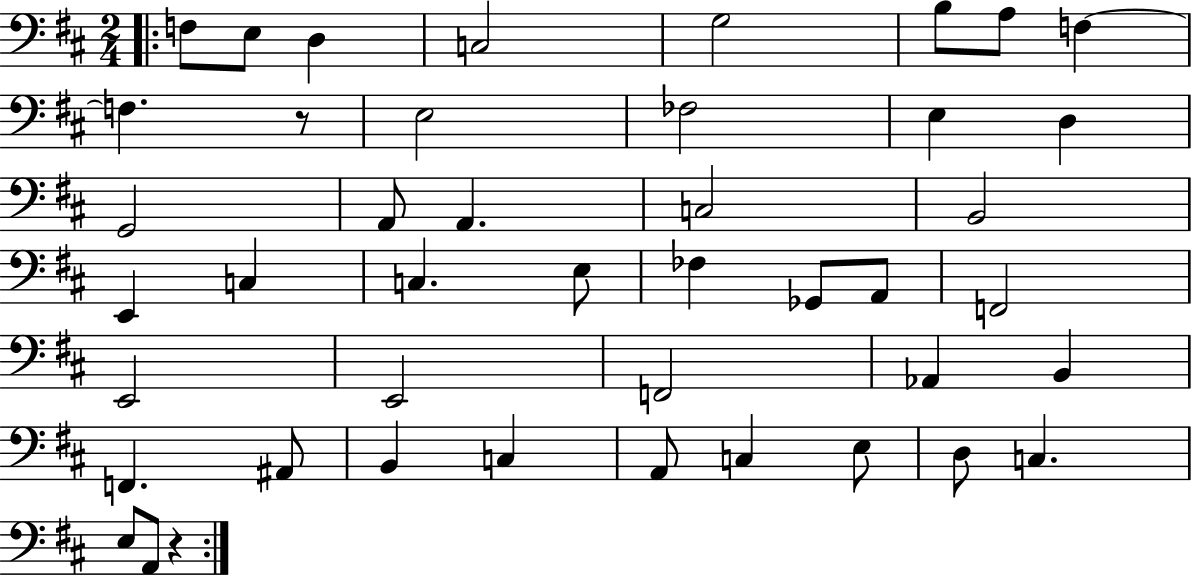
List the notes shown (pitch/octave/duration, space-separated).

F3/e E3/e D3/q C3/h G3/h B3/e A3/e F3/q F3/q. R/e E3/h Fb3/h E3/q D3/q G2/h A2/e A2/q. C3/h B2/h E2/q C3/q C3/q. E3/e Fb3/q Gb2/e A2/e F2/h E2/h E2/h F2/h Ab2/q B2/q F2/q. A#2/e B2/q C3/q A2/e C3/q E3/e D3/e C3/q. E3/e A2/e R/q